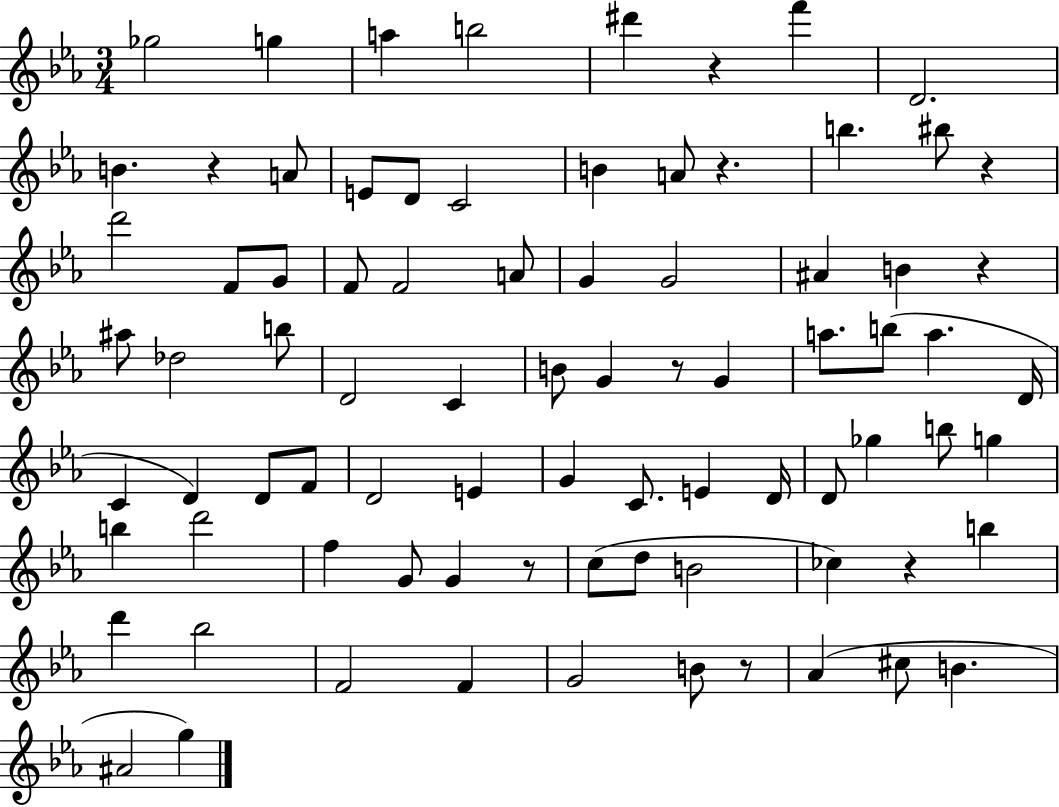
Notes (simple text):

Gb5/h G5/q A5/q B5/h D#6/q R/q F6/q D4/h. B4/q. R/q A4/e E4/e D4/e C4/h B4/q A4/e R/q. B5/q. B#5/e R/q D6/h F4/e G4/e F4/e F4/h A4/e G4/q G4/h A#4/q B4/q R/q A#5/e Db5/h B5/e D4/h C4/q B4/e G4/q R/e G4/q A5/e. B5/e A5/q. D4/s C4/q D4/q D4/e F4/e D4/h E4/q G4/q C4/e. E4/q D4/s D4/e Gb5/q B5/e G5/q B5/q D6/h F5/q G4/e G4/q R/e C5/e D5/e B4/h Cb5/q R/q B5/q D6/q Bb5/h F4/h F4/q G4/h B4/e R/e Ab4/q C#5/e B4/q. A#4/h G5/q